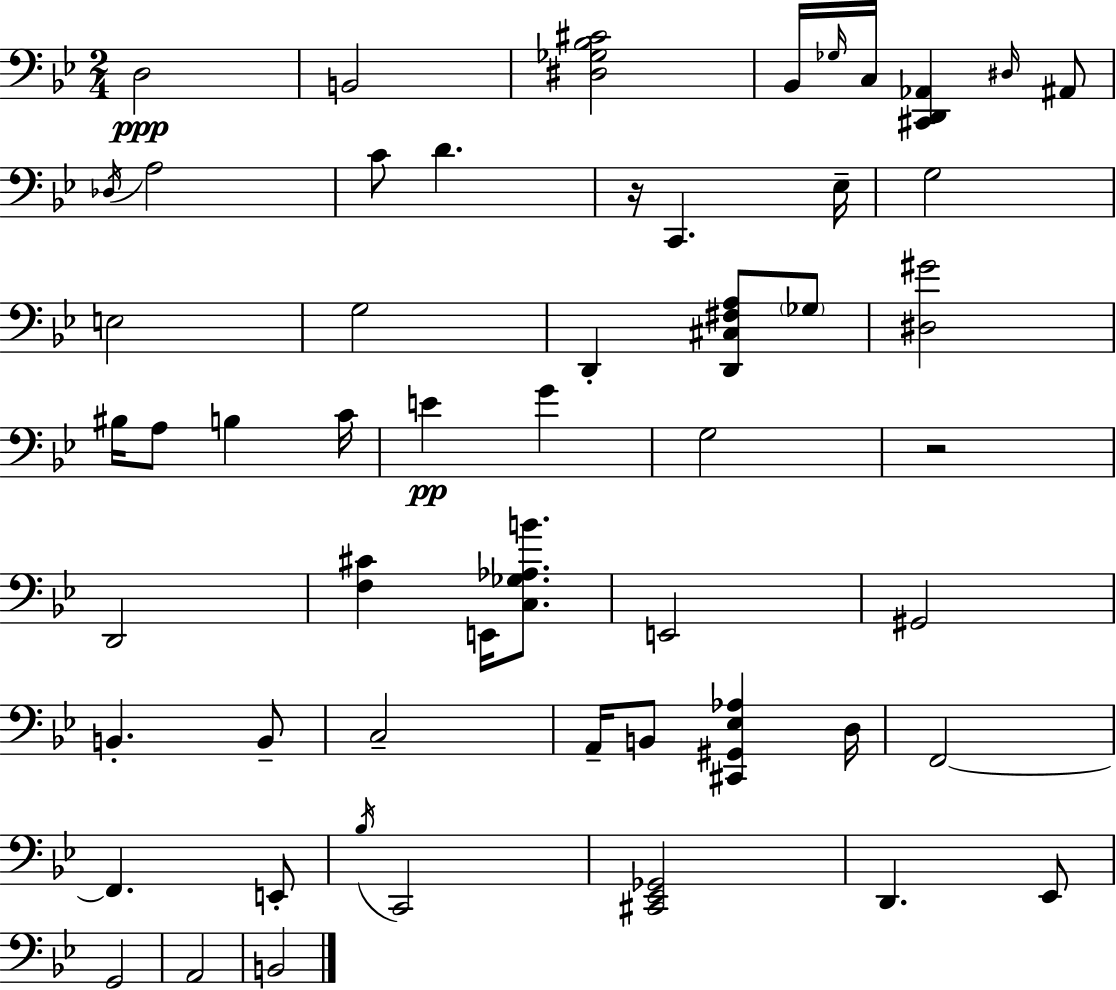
D3/h B2/h [D#3,Gb3,Bb3,C#4]/h Bb2/s {Gb3/s} C3/s [C#2,D2,Ab2]/q {D#3/s} A#2/e {Db3/s} A3/h C4/e D4/q. R/s C2/q. Eb3/s G3/h E3/h G3/h D2/q [D2,C#3,F#3,A3]/e Gb3/e [D#3,G#4]/h B#3/s A3/e B3/q C4/s E4/q G4/q G3/h R/h D2/h [F3,C#4]/q E2/s [C3,Gb3,Ab3,B4]/e. E2/h G#2/h B2/q. B2/e C3/h A2/s B2/e [C#2,G#2,Eb3,Ab3]/q D3/s F2/h F2/q. E2/e {Bb3/s} C2/h [C#2,Eb2,Gb2]/h D2/q. Eb2/e G2/h A2/h B2/h